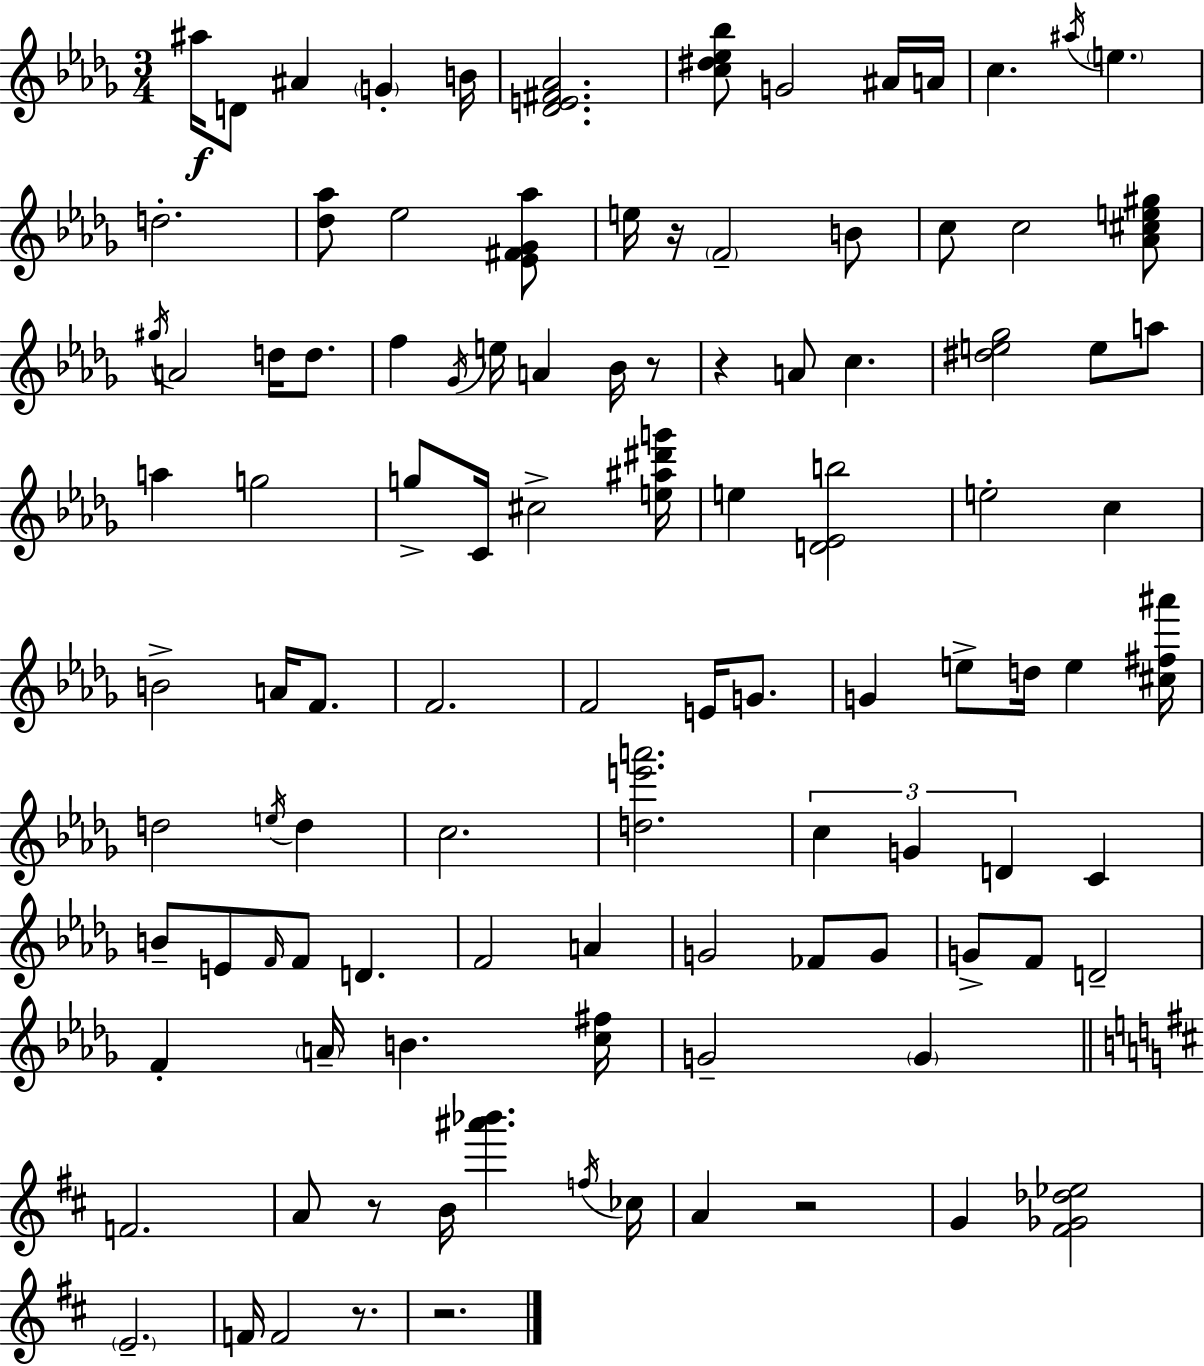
{
  \clef treble
  \numericTimeSignature
  \time 3/4
  \key bes \minor
  ais''16\f d'8 ais'4 \parenthesize g'4-. b'16 | <des' e' fis' aes'>2. | <c'' dis'' ees'' bes''>8 g'2 ais'16 a'16 | c''4. \acciaccatura { ais''16 } \parenthesize e''4. | \break d''2.-. | <des'' aes''>8 ees''2 <ees' fis' ges' aes''>8 | e''16 r16 \parenthesize f'2-- b'8 | c''8 c''2 <aes' cis'' e'' gis''>8 | \break \acciaccatura { gis''16 } a'2 d''16 d''8. | f''4 \acciaccatura { ges'16 } e''16 a'4 bes'16 r8 | r4 a'8 c''4. | <dis'' e'' ges''>2 e''8 a''8 | \break a''4 g''2 | g''8-> c'16 cis''2-> <e'' ais'' dis''' g'''>16 | e''4 <d' ees' b''>2 | e''2-. c''4 | \break b'2-> a'16 f'8. | f'2. | f'2 e'16 g'8. | g'4 e''8-> d''16 e''4 <cis'' fis'' ais'''>16 | \break d''2 \acciaccatura { e''16 } d''4 | c''2. | <d'' e''' a'''>2. | \tuplet 3/2 { c''4 g'4 d'4 } c'4 | \break b'8-- e'8 \grace { f'16 } f'8 d'4. | f'2 a'4 | g'2 fes'8 g'8 | g'8-> f'8 d'2-- | \break f'4-. \parenthesize a'16-- b'4. <c'' fis''>16 | g'2-- \parenthesize g'4 | \bar "||" \break \key b \minor f'2. | a'8 r8 b'16 <ais''' bes'''>4. \acciaccatura { f''16 } ces''16 | a'4 r2 | g'4 <fis' ges' des'' ees''>2 | \break \parenthesize e'2.-- | f'16 f'2 r8. | r2. | \bar "|."
}